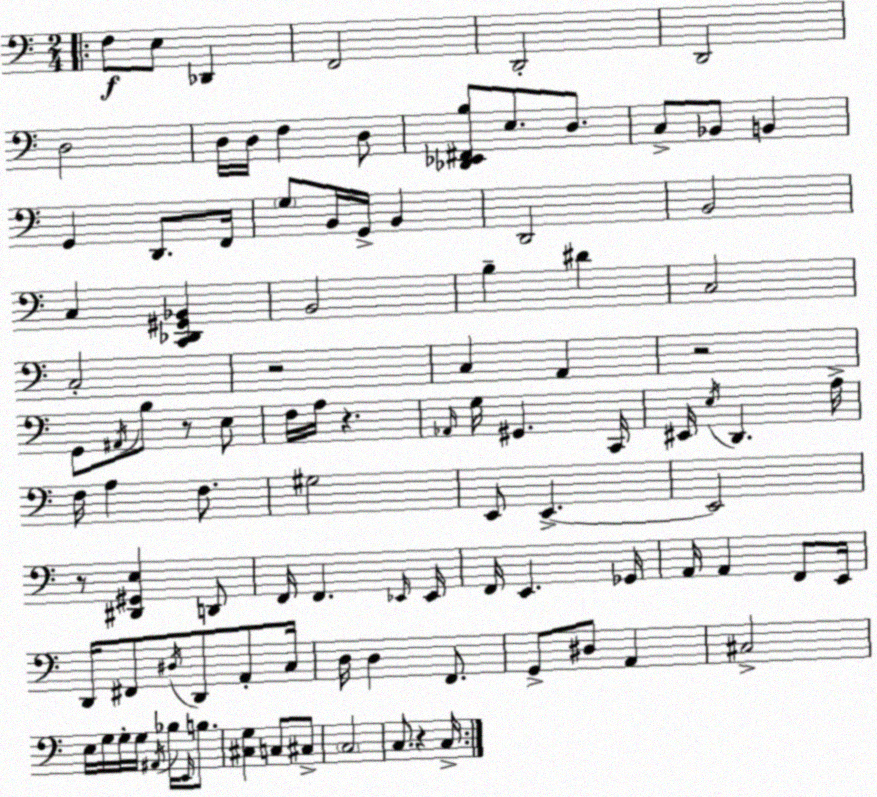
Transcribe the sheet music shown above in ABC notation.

X:1
T:
M:2/4
L:1/8
K:Am clef=bass
|: !f!F, E, _D,,2 | F,,4 | .D,,4 | D,,4 |
D,4 | D,/2 D,/2 F,2 D, | [_D,,_E,,^F,,B,] =E,3/2 =D,3/2 | !accent!C, _B,, =B,,2 |
G,,2 D,,3/2 F,,/2 | G, B,,/2 !accent!G,,/2 B,,2 | D,,4 | B,,4 |
C,2 [C,,_D,,^G,,_B,,]2 | B,,4 | !tenuto!B,2 ^D2 | C,4 |
.C,4 | z4 | C,2 A,,2 | z4 |
G,, {/^A,,/2} B, z E, | F,/2 A,/2 z3 | {_A,,/2} G,/2 ^G,,3 C,,/2 | ^E,,/2 {/=E,/2} D,,3 !accent!A,/2 |
F,/2 A,2 F,3/2 | ^G,4 | E,, !accent!E,,3- | E,,4 |
z [^D,,^G,,E,]2 =D,, | F,,/2 F,,3 {_E,,/2} _E,,/2 | F,,/2 E,,3 _G,,/2 | A,,/2 A,,2 F,, E,,/2 |
D,,/2 ^F,, {/^D,/2} =D,, .A,, C,/2 | D,/2 D,2 F,,3/2 | !accent!G,, ^D, A,,2 | !accent!^C,4 |
E,/2 G,/2 .G,/2 G,/2 {/^A,,/2} _B,/2 {E,,/2} =B,3/2 | [^C,G,]2 =C, !accent!^C, | C,4 | C,3/2 z2 !accent!C,/2 :|